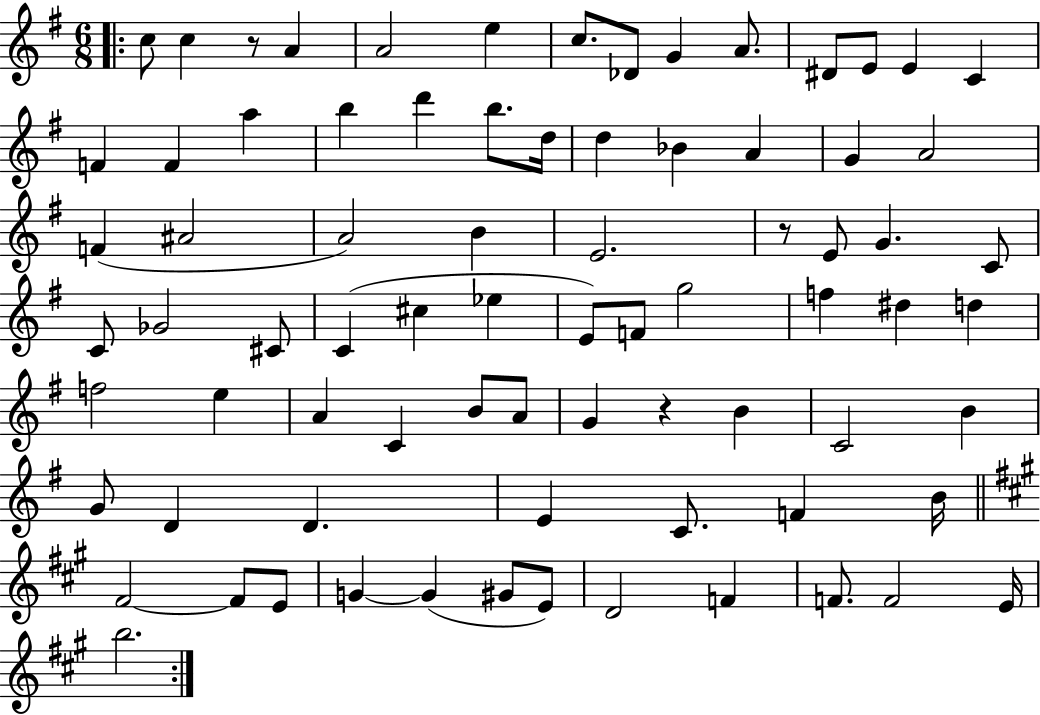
X:1
T:
M:6/8
L:1/8
K:G
|: c c2 z A2 | A4 e2 | c3/2 _D G2 A3/2 | ^D E E2 C2 |
=F2 =F2 a2 | b2 d'2 b3/2 d/2 | d2 _B2 A2 | G2 A4 |
(=F2 ^A4 | A4) B2 | E6 | z E G3 C |
C _G4 ^C | (C2 ^c2 _e2 | E) =F g4 | =f2 ^d2 =d2 |
=f4 e2 | A2 C2 B A | G2 z2 B2 | C4 B2 |
G D2 D3 | E2 C3/2 =F2 B/2 ||
K:A
F4- F E | =G2- (=G2 ^G E) | D4 =F2 | =F3/2 =F4 E/2 |
b6 :|